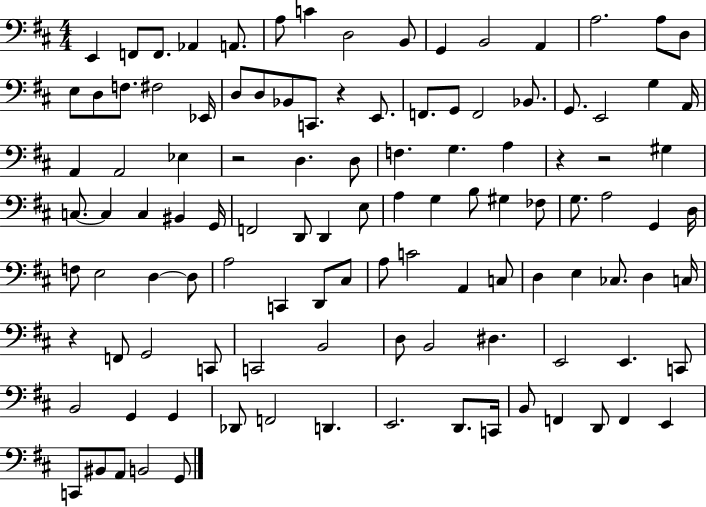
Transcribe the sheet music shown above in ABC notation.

X:1
T:
M:4/4
L:1/8
K:D clef=bass
E,,2 =F,, =F,,3/2 _A,,2 =A,,3/2 | A, =C2 D,4 B,, | G,,2 B,,4 A,,2 | A,6 A, D, |
E, D, =F,3/2 ^F,4 _E,,/2 | D, D, _B,, =C,,3/2 z2 E,,3/2 | =F,,3/2 G,, =F,,4 _B,,3/2 | G,,3/2 E,,4 G,2 A,,/2 |
A,,2 A,,4 _E,2 | z4 D,3 D, | =F,3 G,3 A,2 | z2 z4 ^G,2 |
=C,3/2- =C,2 =C,2 ^B,,2 G,,/2 | =F,,4 D,, D,,2 E, | A,2 G,2 B, ^G,2 _F, | G,3/2 A,4 G,,2 D,/2 |
=F, E,4 D,2- D, | A,4 =C,,2 D,, ^C, | A, =C4 A,,2 =C, | D,2 E,2 _C,3/2 D,2 =C,/2 |
z2 =F,, G,,4 =C,, | =C,,4 B,,4 | D, B,,4 ^D,3 | E,,4 E,,3 =C,, |
B,,4 G,,2 G,,2 | _D,, =F,,4 =D,,3 | E,,6 D,,3/2 =C,,/2 | B,, =F,,2 D,, =F,,2 E,,2 |
=C,, ^B,, A,, =B,,4 G,, |]